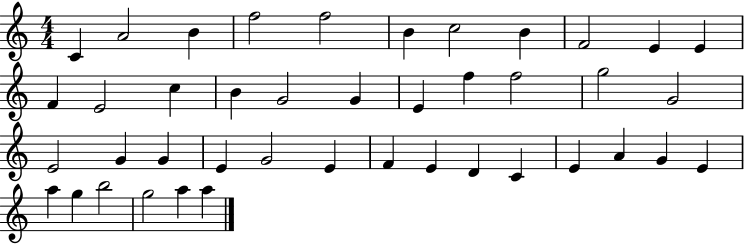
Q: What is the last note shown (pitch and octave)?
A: A5